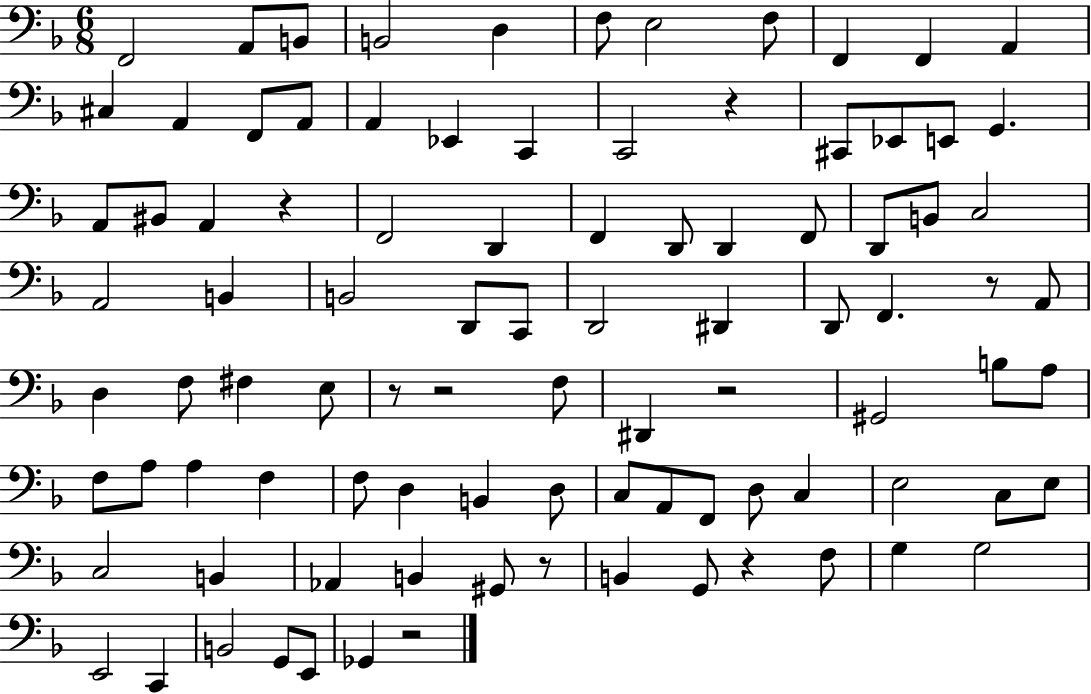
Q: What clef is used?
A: bass